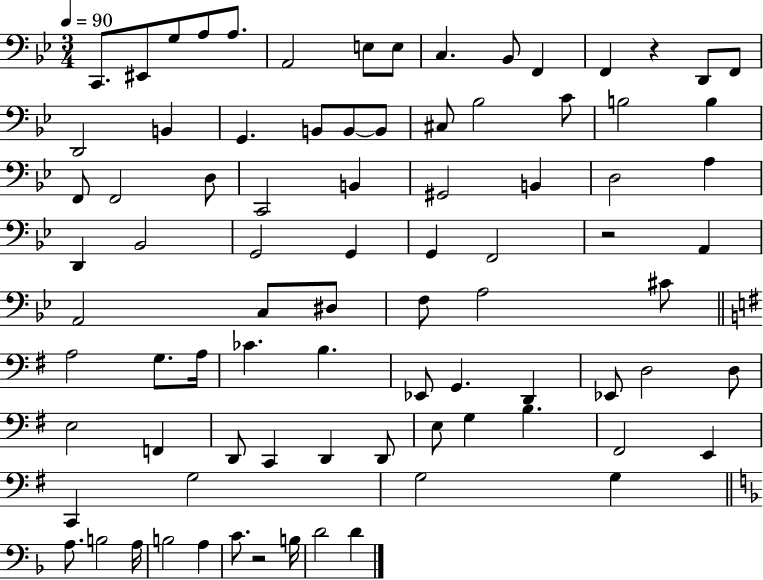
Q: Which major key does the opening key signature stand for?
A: Bb major